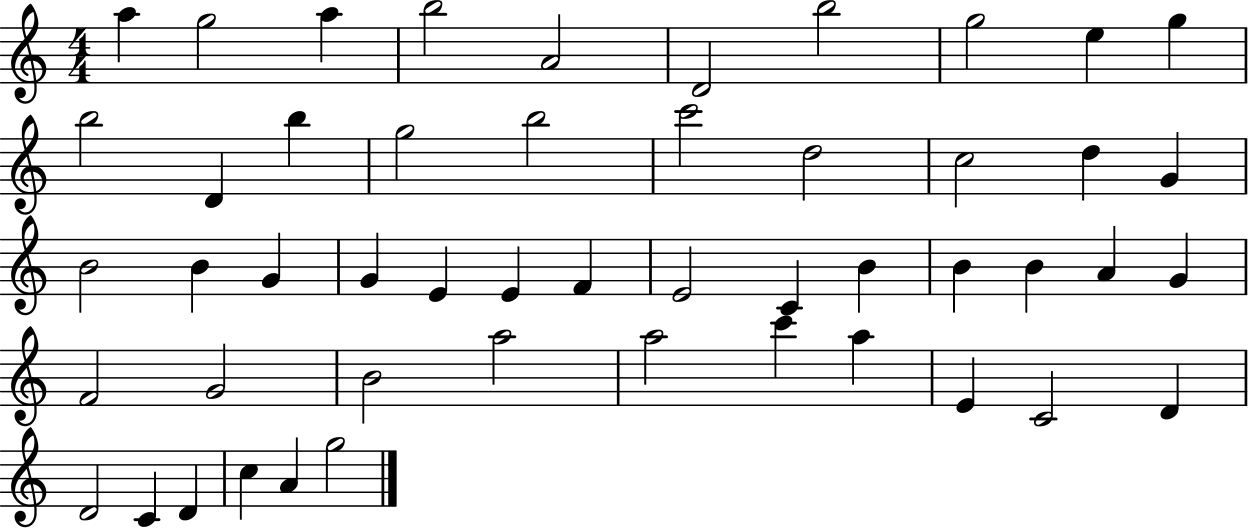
X:1
T:
M:4/4
L:1/8
K:C
a2 g4 a2 | b4 A4 | D4 b4 | g4 e2 g2 |
b4 D2 b2 | g4 b4 | c'4 d4 | c4 d2 G2 |
B4 B2 G2 | G2 E2 E2 F2 | E4 C2 B2 | B2 B2 A2 G2 |
F4 G4 | B4 a4 | a4 c'2 a2 | E2 C4 D2 |
D4 C2 D2 | c2 A2 g4 |]